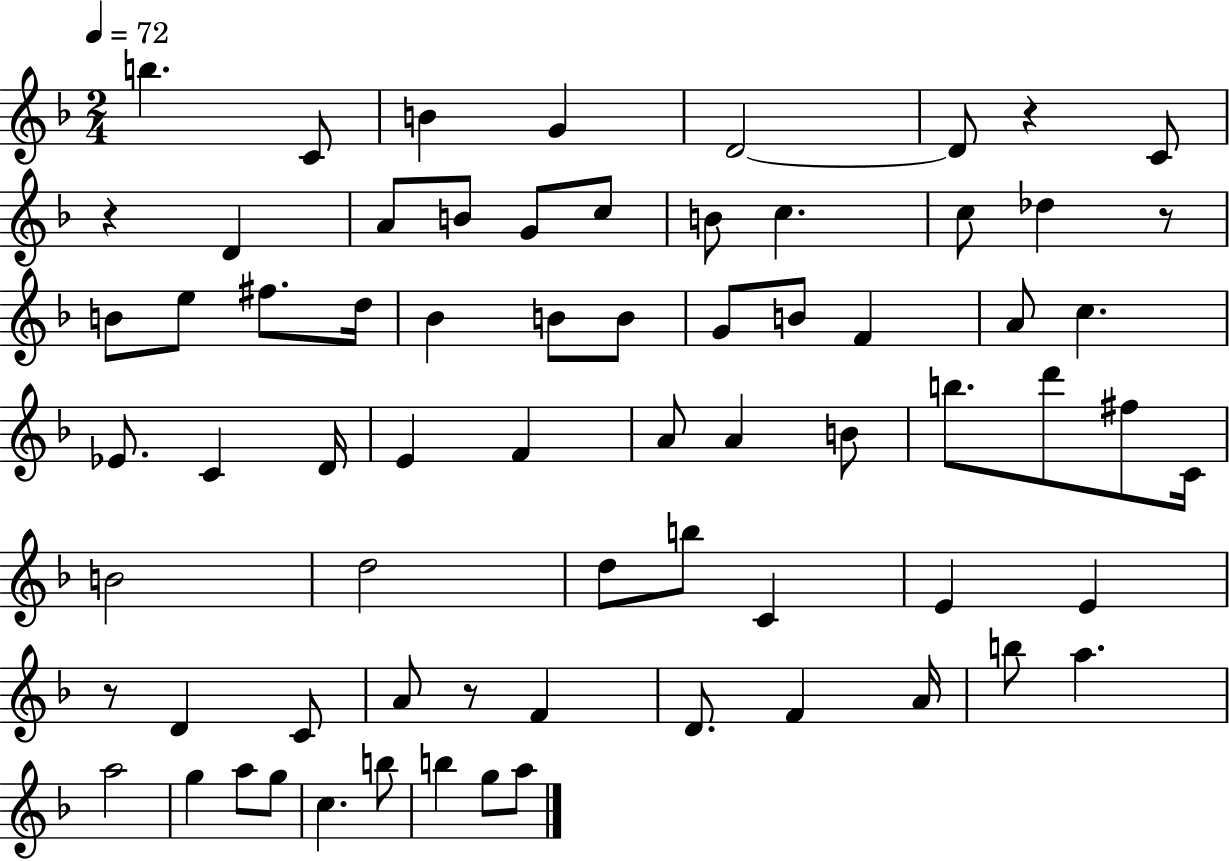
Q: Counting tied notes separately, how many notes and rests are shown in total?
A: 70